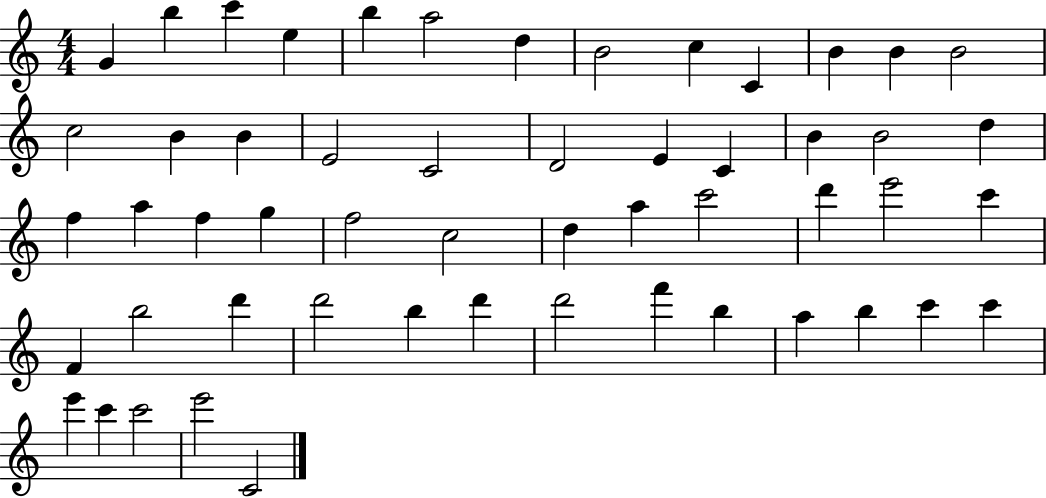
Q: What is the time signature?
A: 4/4